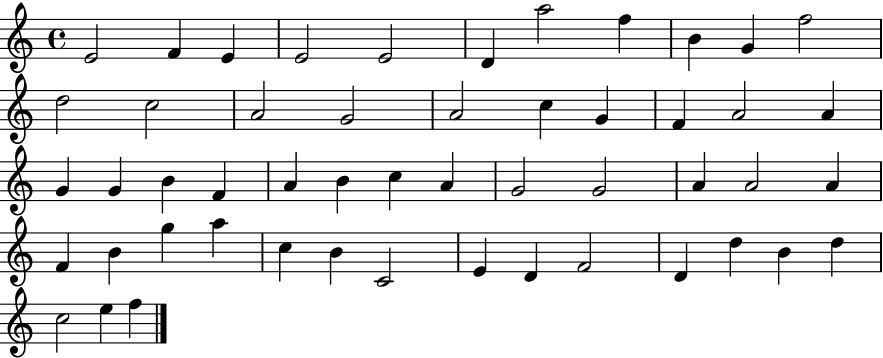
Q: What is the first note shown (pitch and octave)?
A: E4